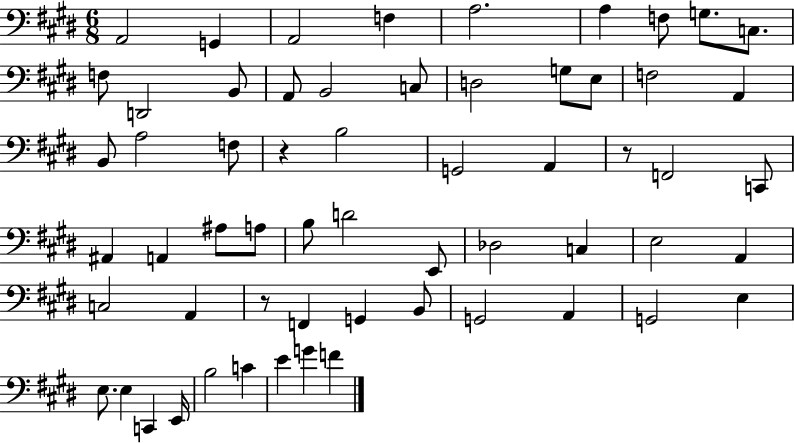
{
  \clef bass
  \numericTimeSignature
  \time 6/8
  \key e \major
  a,2 g,4 | a,2 f4 | a2. | a4 f8 g8. c8. | \break f8 d,2 b,8 | a,8 b,2 c8 | d2 g8 e8 | f2 a,4 | \break b,8 a2 f8 | r4 b2 | g,2 a,4 | r8 f,2 c,8 | \break ais,4 a,4 ais8 a8 | b8 d'2 e,8 | des2 c4 | e2 a,4 | \break c2 a,4 | r8 f,4 g,4 b,8 | g,2 a,4 | g,2 e4 | \break e8. e4 c,4 e,16 | b2 c'4 | e'4 g'4 f'4 | \bar "|."
}